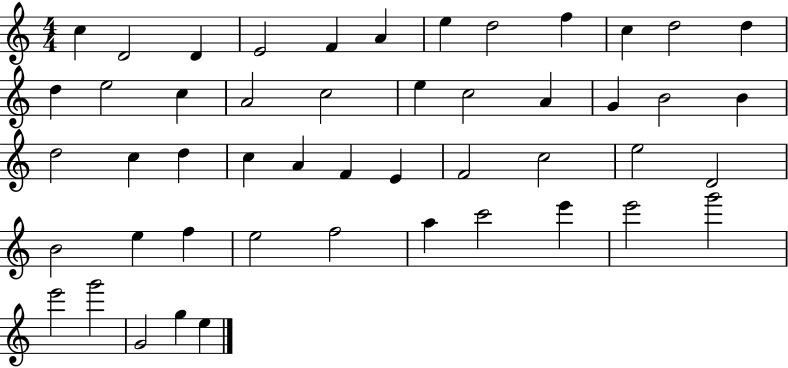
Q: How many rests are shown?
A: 0